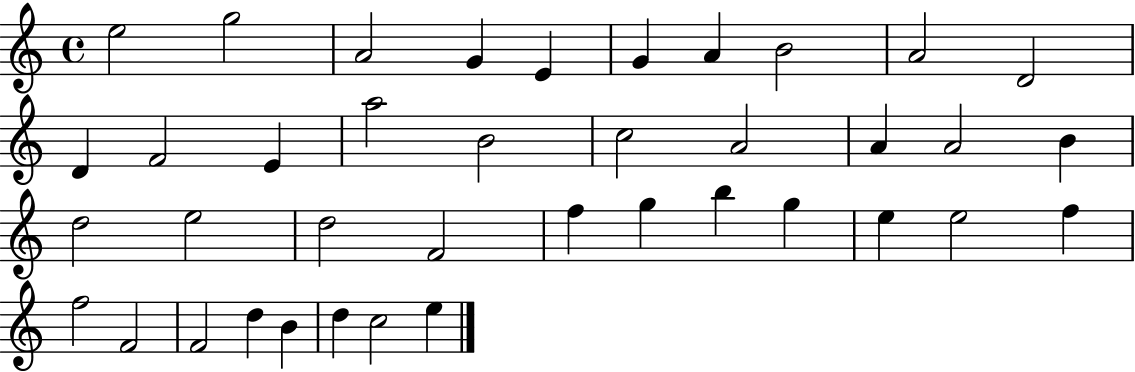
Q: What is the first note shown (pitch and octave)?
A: E5